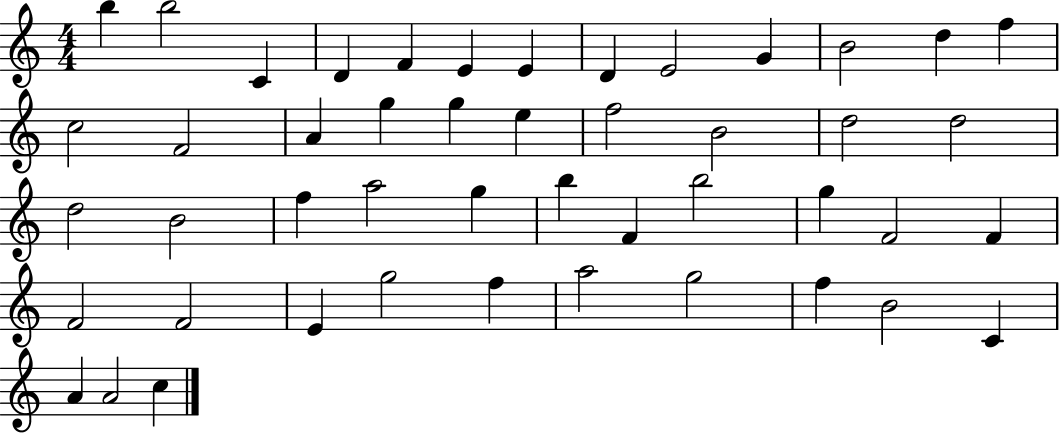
B5/q B5/h C4/q D4/q F4/q E4/q E4/q D4/q E4/h G4/q B4/h D5/q F5/q C5/h F4/h A4/q G5/q G5/q E5/q F5/h B4/h D5/h D5/h D5/h B4/h F5/q A5/h G5/q B5/q F4/q B5/h G5/q F4/h F4/q F4/h F4/h E4/q G5/h F5/q A5/h G5/h F5/q B4/h C4/q A4/q A4/h C5/q